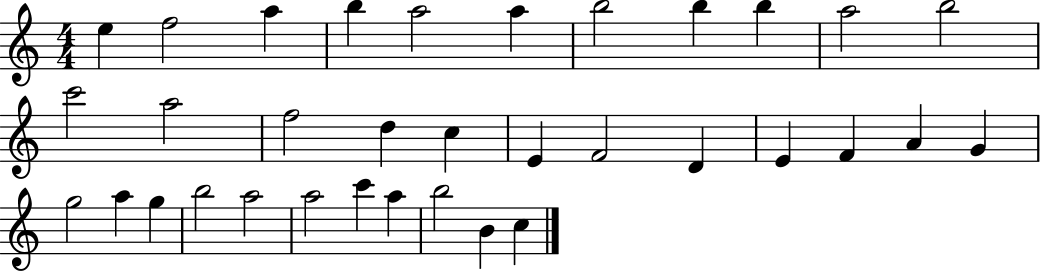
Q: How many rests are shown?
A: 0